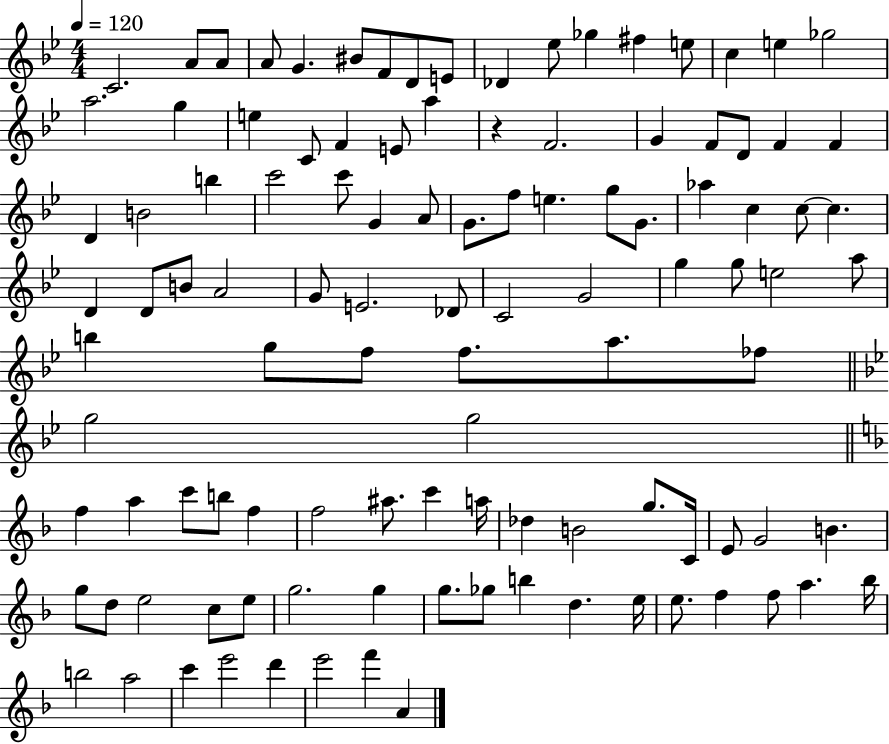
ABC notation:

X:1
T:
M:4/4
L:1/8
Q:1/4=120
K:Bb
C6 A A | A G3 ^B F D =E | _D2 e _g2 ^f2 =e | c2 =e2 _g4 |
a6 g2 | =e2 C F2 =E a2 | z2 F6 | G2 F D F2 F2 |
D2 =B4 =b2 | c'4 c' G2 A | G3/2 f =e3 g G3/2 | _a2 c2 c- c3 |
D2 D =B A4 | G =E6 _D | C4 G4 | g2 g =e4 a |
=b2 g f f3/2 a3/2 _f ||
K:Gm
g4 g4 ||
K:F
f2 a2 c' =b f2 | f4 ^a3/2 c'2 =a/2 | _d2 =B4 g3/2 C/2 | E G4 =B3 |
g d e4 c e | g6 g2 | g3/2 _g =b2 d3 e/2 | e3/2 f2 f a3 b/2 |
=b4 a4 | c'2 e'4 d'2 | e'4 f'2 A2 |]